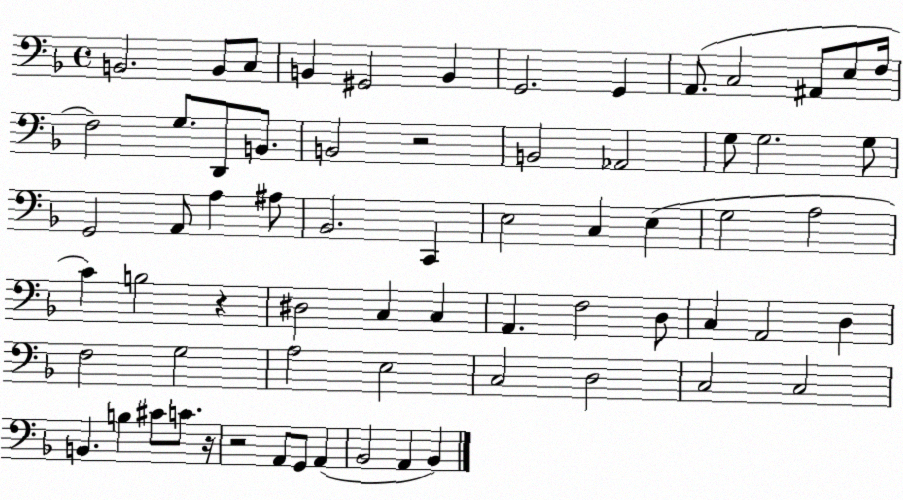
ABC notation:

X:1
T:
M:C
L:1/8
K:F clef=bass
=B,,6 =B,, C, | =B,,2 ^G,,4 =B,,2 | G,,6 G,,2 | (A,,3/2 C,4 ^A,, E, F,/2 |
F,4) G,3/2 D,, =B,,3/2 | =B,,4 z4 | =B,,4 _A,,4 | G, G,6 G, |
G,,4 A,, A,2 ^A, | B,,6 C,,2 | E,4 C,2 (E,2 | G,4 A,4 |
C2) =B,4 z2 | ^D,4 C,2 C,2 | A,,3 F,4 D, | C,2 A,,4 D,2 |
F,4 G,4 | A,4 E,4 | C,4 D,4 | C,4 C,4 |
=B,,3 =B,2 ^C =C3/2 z/2 | z4 A,, G,, (A,,2 | B,,4 A,,2 B,,2) |]